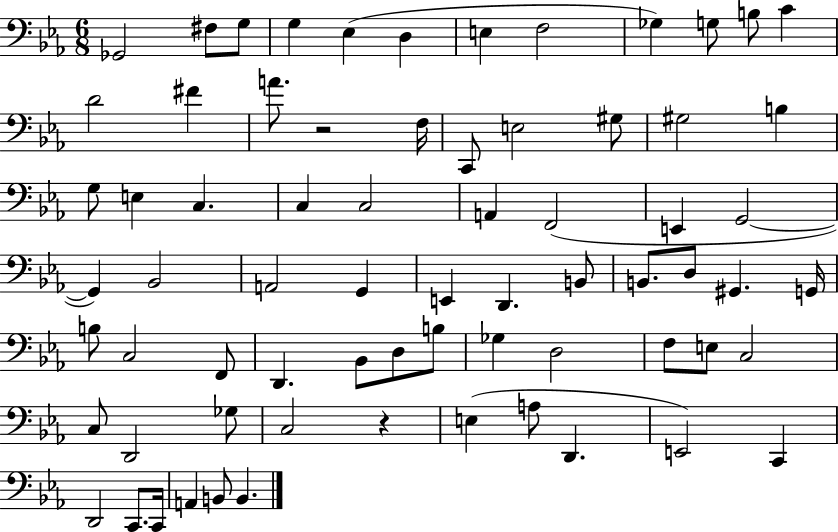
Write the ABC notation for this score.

X:1
T:
M:6/8
L:1/8
K:Eb clef=bass
_G,,4 ^F, =G, | G,2 (E,2 D,2 | =E,2 F,4 | _G,2) =G, =B, C2 |
D4 ^F2 | =A3/2 z4 F,/2 | C,, =E,4 ^G, | ^G,4 =B,2 |
G, =E,2 C,3 | C,2 C,4 | =A,,2 (F,,4 | =E,,2 G,,4- |
G,,2) B,,4 | =A,,4 G,,2 | =E,,2 D,,3 =B,, | =B,,3/2 D, ^G,,3 =G,,/2 |
=B, C,4 F,, | D,,3 B,, D, =B, | _G,2 D,4 | F, =E, C,4 |
C, D,,4 _G, | C,4 z2 | (=E,2 =A, D,,3 | =E,,4) C,,2 |
D,,4 C,,3/2 C,,/2 | =A,,2 =B,, =B,,3 |]